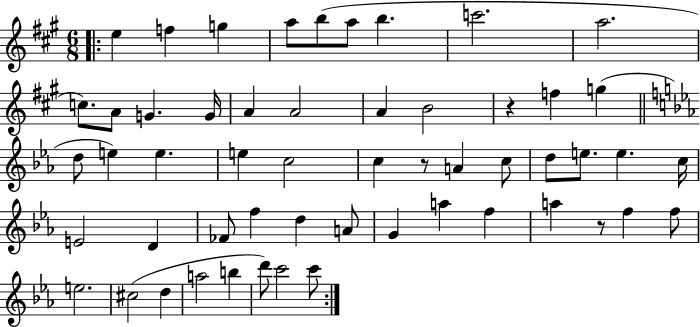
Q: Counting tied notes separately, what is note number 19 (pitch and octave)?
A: G5